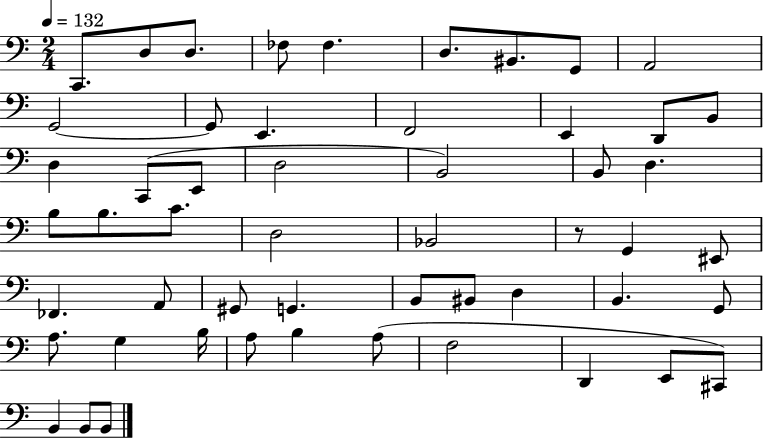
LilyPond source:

{
  \clef bass
  \numericTimeSignature
  \time 2/4
  \key c \major
  \tempo 4 = 132
  c,8. d8 d8. | fes8 fes4. | d8. bis,8. g,8 | a,2 | \break g,2~ | g,8 e,4. | f,2 | e,4 d,8 b,8 | \break d4 c,8( e,8 | d2 | b,2) | b,8 d4. | \break b8 b8. c'8. | d2 | bes,2 | r8 g,4 eis,8 | \break fes,4. a,8 | gis,8 g,4. | b,8 bis,8 d4 | b,4. g,8 | \break a8. g4 b16 | a8 b4 a8( | f2 | d,4 e,8 cis,8) | \break b,4 b,8 b,8 | \bar "|."
}